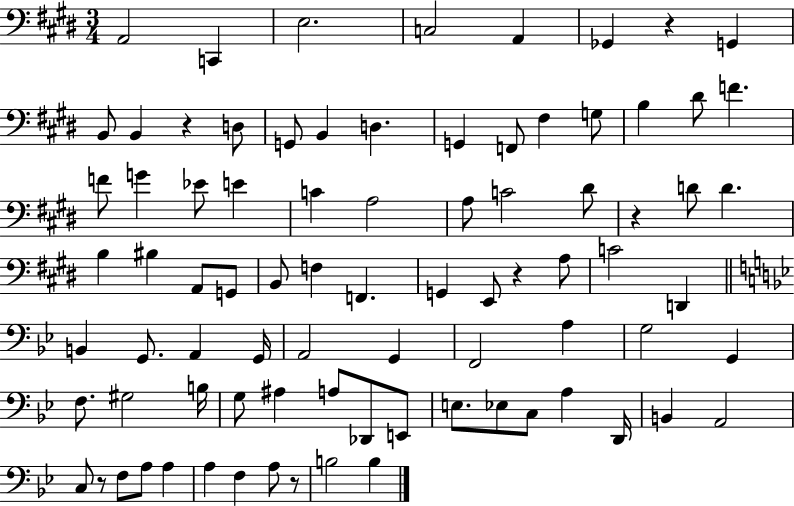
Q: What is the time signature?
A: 3/4